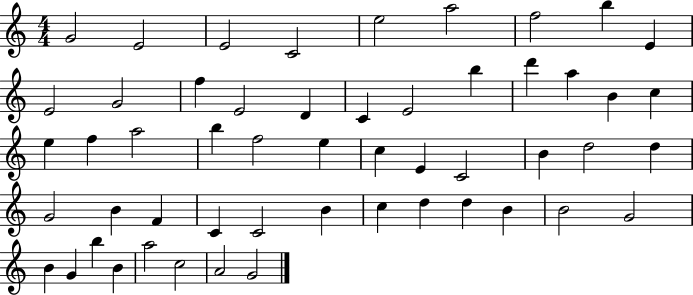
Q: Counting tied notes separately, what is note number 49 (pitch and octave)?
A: B4